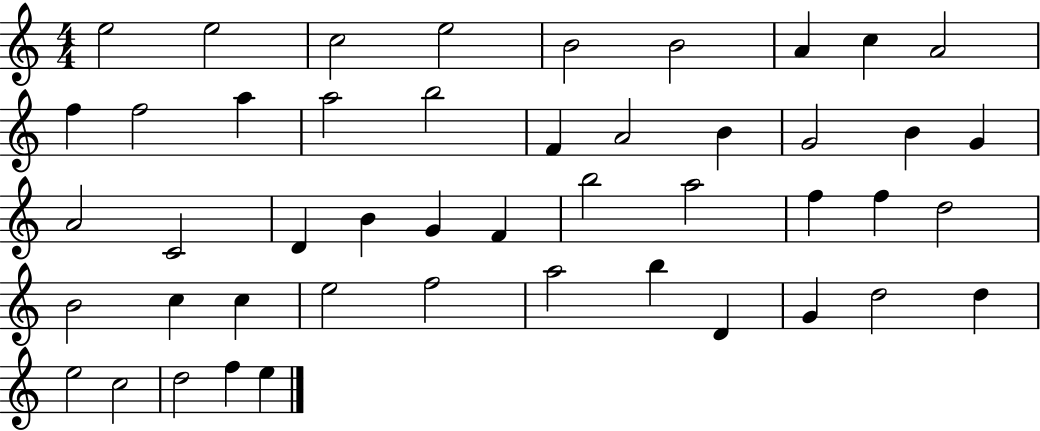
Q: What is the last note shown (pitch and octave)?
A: E5